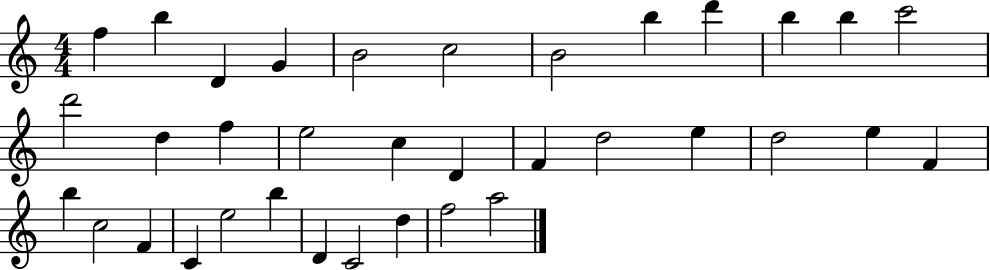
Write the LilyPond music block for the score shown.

{
  \clef treble
  \numericTimeSignature
  \time 4/4
  \key c \major
  f''4 b''4 d'4 g'4 | b'2 c''2 | b'2 b''4 d'''4 | b''4 b''4 c'''2 | \break d'''2 d''4 f''4 | e''2 c''4 d'4 | f'4 d''2 e''4 | d''2 e''4 f'4 | \break b''4 c''2 f'4 | c'4 e''2 b''4 | d'4 c'2 d''4 | f''2 a''2 | \break \bar "|."
}